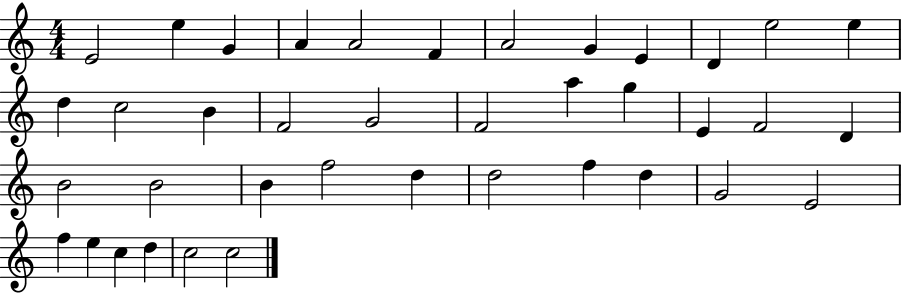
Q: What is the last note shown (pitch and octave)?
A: C5